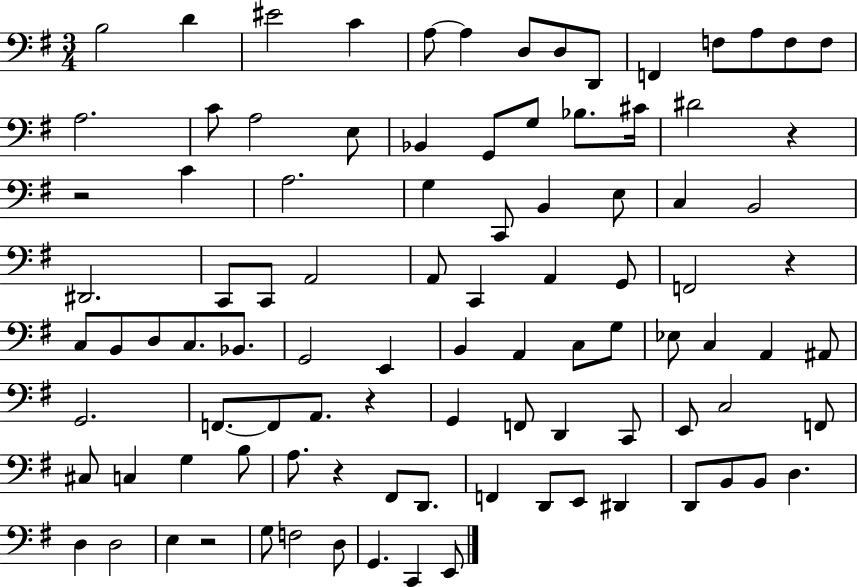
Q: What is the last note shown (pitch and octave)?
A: E2